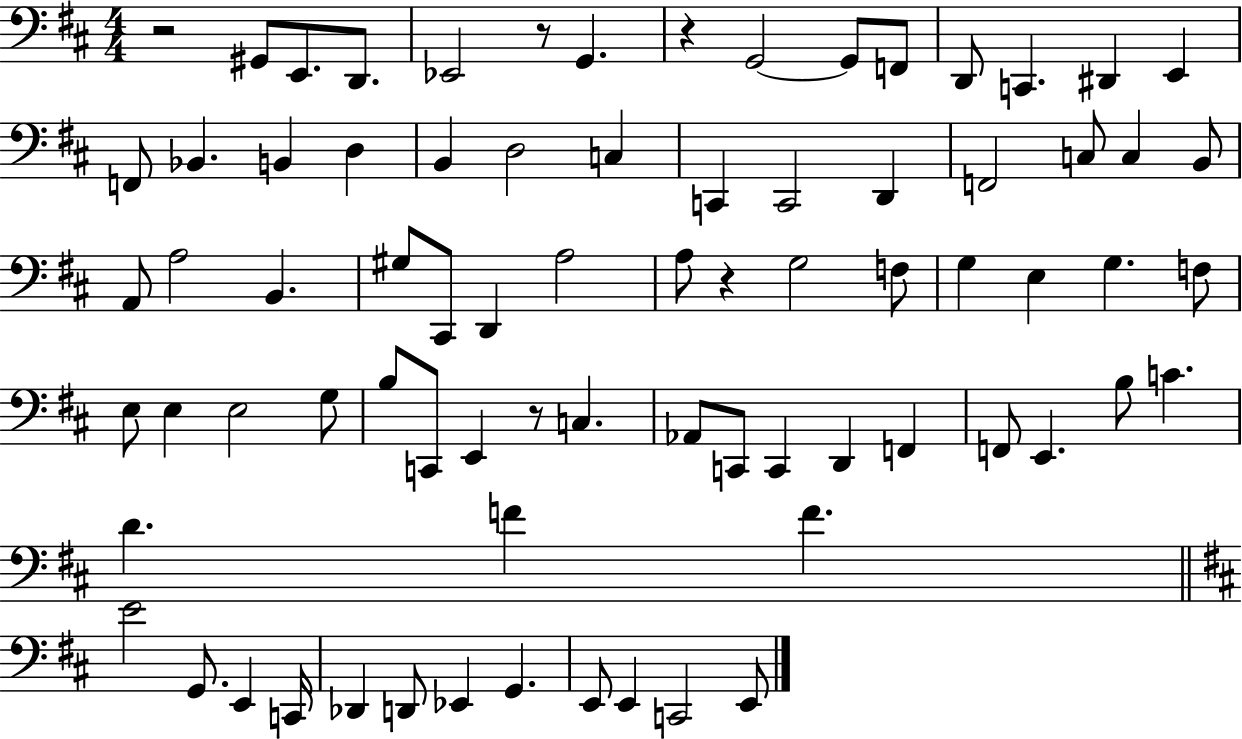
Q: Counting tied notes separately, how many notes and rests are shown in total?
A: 77